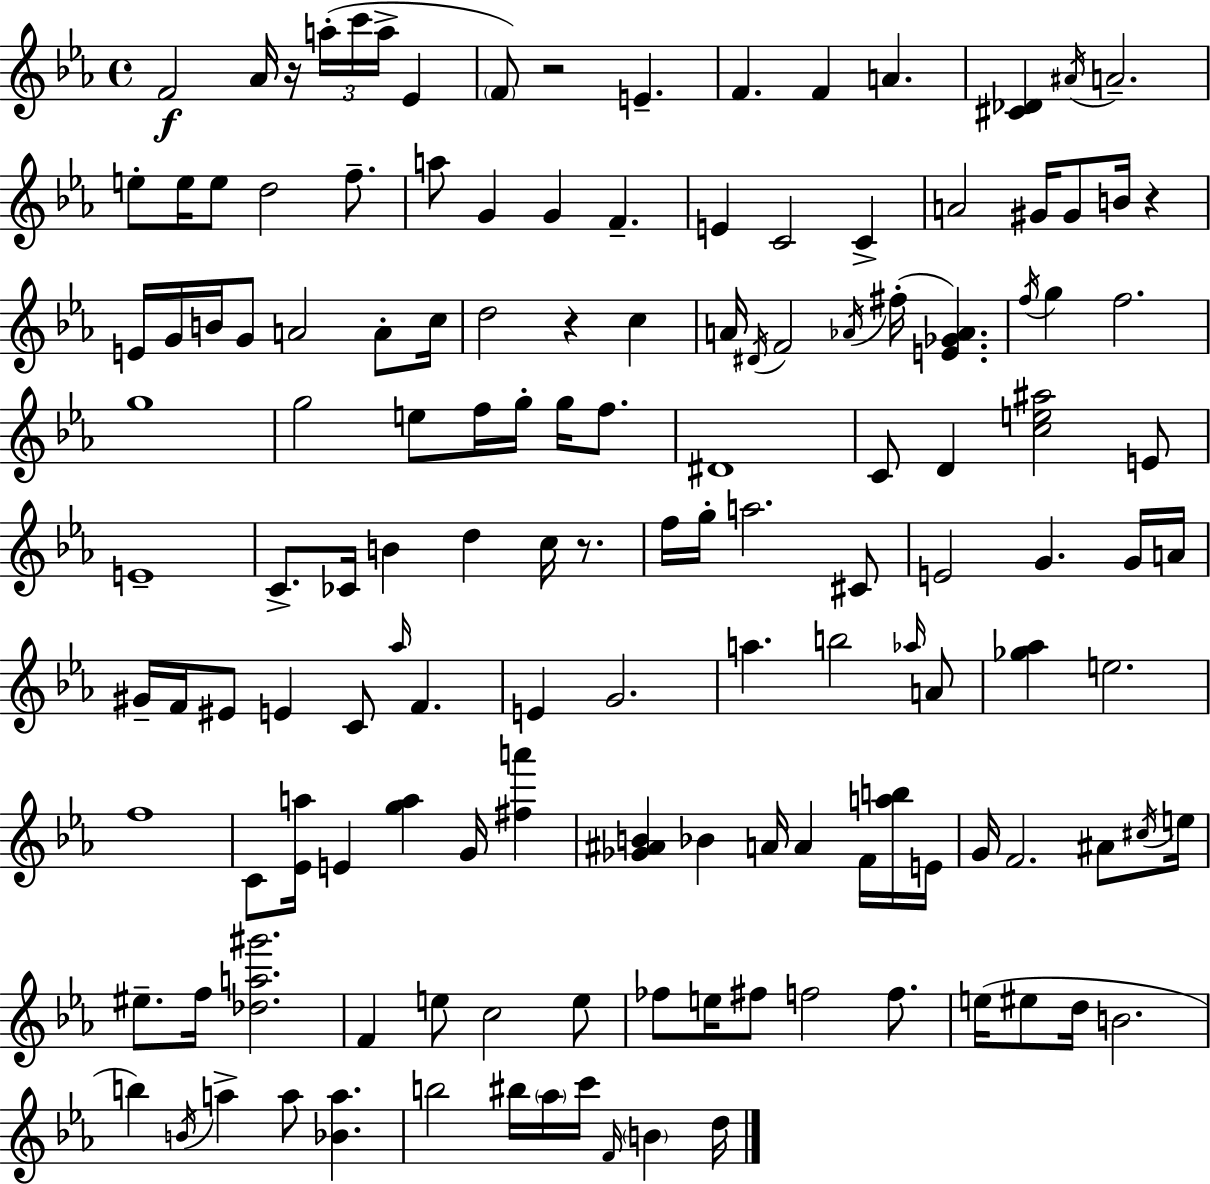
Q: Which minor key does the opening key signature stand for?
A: C minor